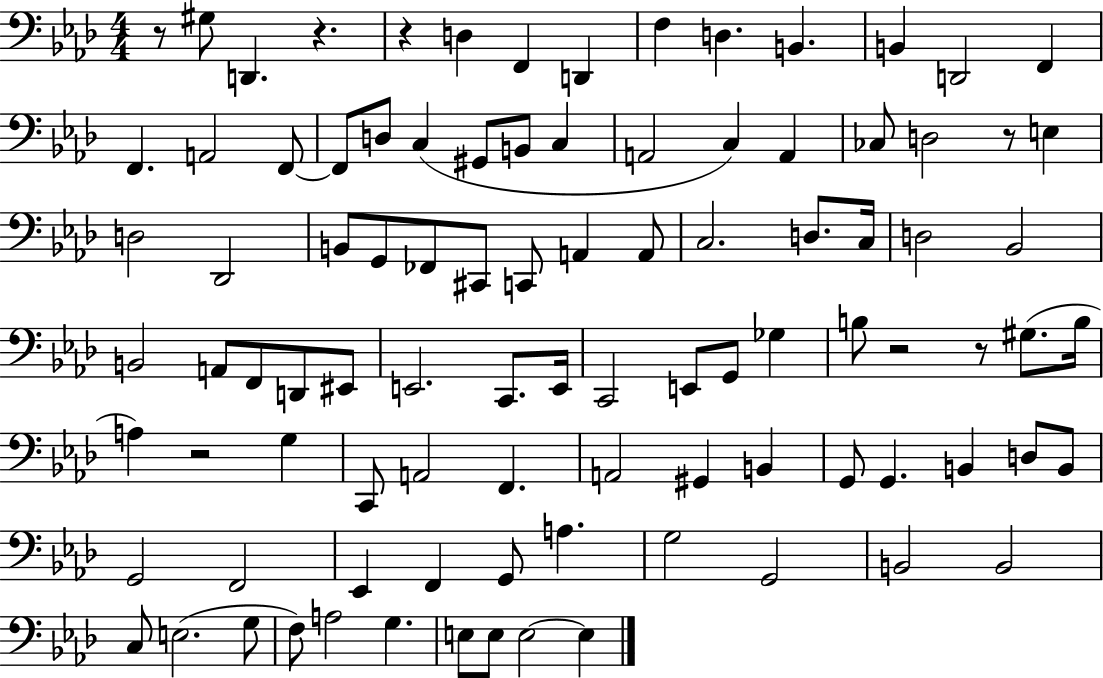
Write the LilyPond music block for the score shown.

{
  \clef bass
  \numericTimeSignature
  \time 4/4
  \key aes \major
  r8 gis8 d,4. r4. | r4 d4 f,4 d,4 | f4 d4. b,4. | b,4 d,2 f,4 | \break f,4. a,2 f,8~ | f,8 d8 c4( gis,8 b,8 c4 | a,2 c4) a,4 | ces8 d2 r8 e4 | \break d2 des,2 | b,8 g,8 fes,8 cis,8 c,8 a,4 a,8 | c2. d8. c16 | d2 bes,2 | \break b,2 a,8 f,8 d,8 eis,8 | e,2. c,8. e,16 | c,2 e,8 g,8 ges4 | b8 r2 r8 gis8.( b16 | \break a4) r2 g4 | c,8 a,2 f,4. | a,2 gis,4 b,4 | g,8 g,4. b,4 d8 b,8 | \break g,2 f,2 | ees,4 f,4 g,8 a4. | g2 g,2 | b,2 b,2 | \break c8 e2.( g8 | f8) a2 g4. | e8 e8 e2~ e4 | \bar "|."
}